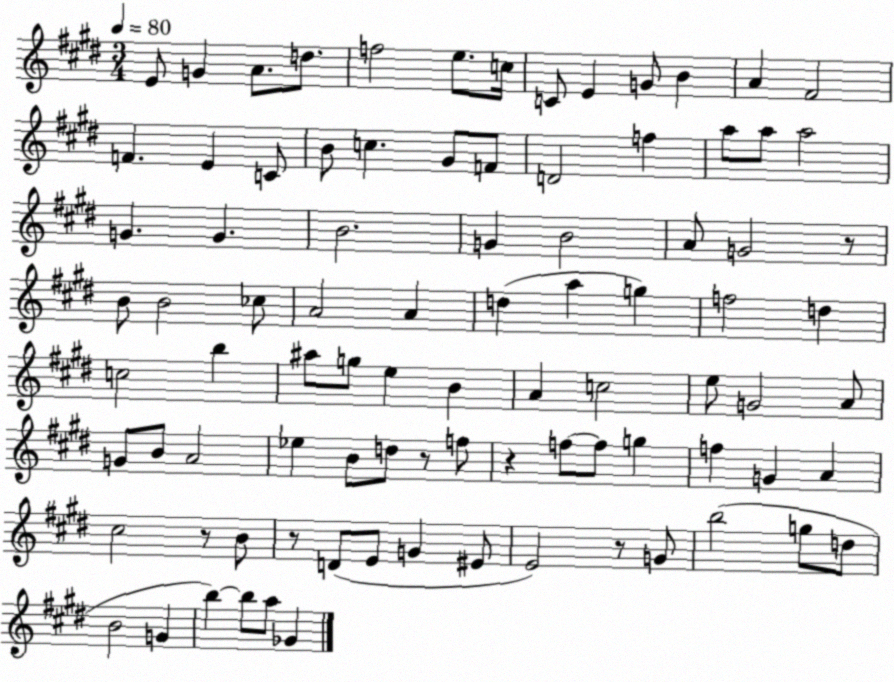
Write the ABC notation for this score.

X:1
T:
M:3/4
L:1/8
Q:1/4=80
K:E
E =G2 A3/2 =d3/2 | =f4 e3/2 =c/2 | =C E2 =G B2 | A2 F4 |
=F3 E2 =C | B =c3 G =F | =D4 =f2 | a a a4 |
=G3 =G3 | B6 | =G2 B4 | A =G4 z |
B B4 _c | A4 A2 | (=d2 a2 =g2) | =f4 =d2 |
=c4 b2 | ^a =g e2 B2 | A2 =c4 | e =G4 A |
=G B A4 | _e2 B =d z =f | z2 =f- =f =g2 | =f2 =G2 A2 |
c4 z B | z (=D E =G2 ^E | E4) z =G | (b4 =g =d |
B4 =G2 | b2-) b a _G2 |]